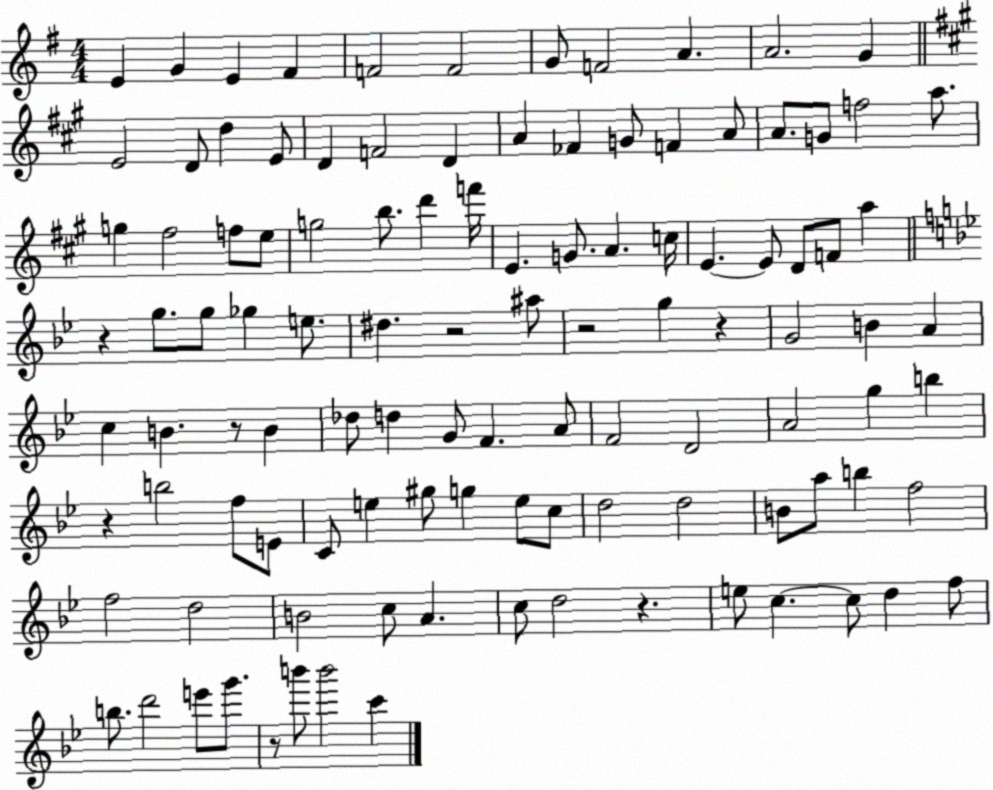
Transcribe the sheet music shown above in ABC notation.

X:1
T:
M:4/4
L:1/8
K:G
E2 G2 E2 F2 | =F4 =F4 | G =F4 A3 | A6 G2 ||
K:A
E4 D d2 E | D2 =F4 D2 | A2 _F2 =G =F2 A | A3/2 =G =f4 a3/2 |
=g2 f4 =f e | =g4 b3/2 d'2 =f'/2 | E3 =G3/2 A3 =c/2 | E3- E D =F a2 ||
K:Gm
z2 g3/2 g _g2 =e3/2 | ^d3 z4 ^a | z4 g2 z2 | G4 =B2 A2 |
c2 =B3 z =B2 | _d =d2 G F3 A | F4 D4 | A4 g2 =b2 |
z2 =b4 f =E | C =e2 ^g =g2 =e c | d4 d4 | =B a =b2 f4 |
f4 d4 | =B4 c A3 | c d4 z3 | =e c3- c d2 f |
=b3/2 d'4 =e' g'3/2 | z =b' =b'4 c'2 |]